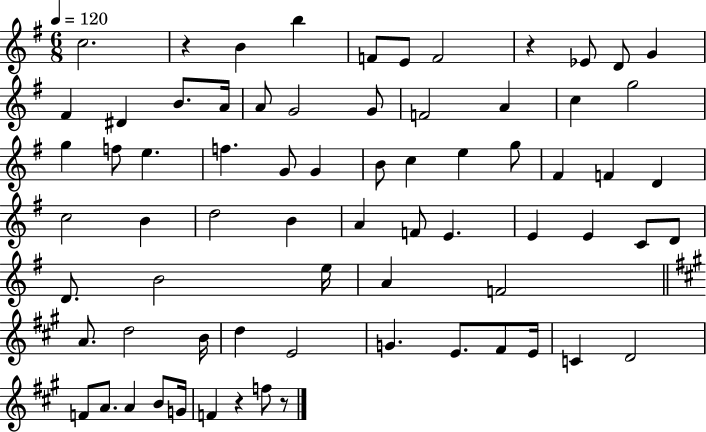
{
  \clef treble
  \numericTimeSignature
  \time 6/8
  \key g \major
  \tempo 4 = 120
  c''2. | r4 b'4 b''4 | f'8 e'8 f'2 | r4 ees'8 d'8 g'4 | \break fis'4 dis'4 b'8. a'16 | a'8 g'2 g'8 | f'2 a'4 | c''4 g''2 | \break g''4 f''8 e''4. | f''4. g'8 g'4 | b'8 c''4 e''4 g''8 | fis'4 f'4 d'4 | \break c''2 b'4 | d''2 b'4 | a'4 f'8 e'4. | e'4 e'4 c'8 d'8 | \break d'8. b'2 e''16 | a'4 f'2 | \bar "||" \break \key a \major a'8. d''2 b'16 | d''4 e'2 | g'4. e'8. fis'8 e'16 | c'4 d'2 | \break f'8 a'8. a'4 b'8 g'16 | f'4 r4 f''8 r8 | \bar "|."
}